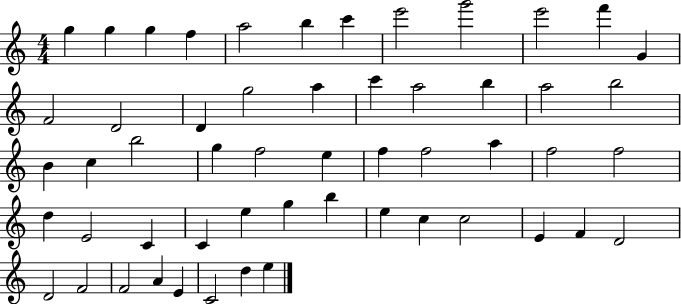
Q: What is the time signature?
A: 4/4